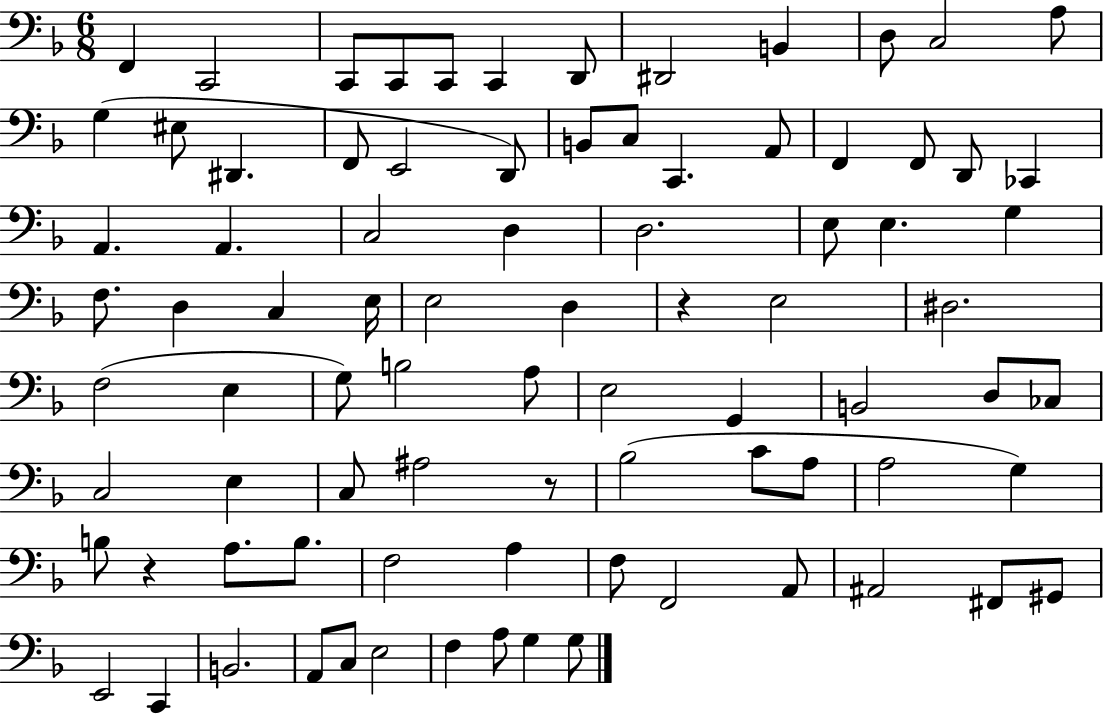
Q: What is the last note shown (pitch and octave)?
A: G3